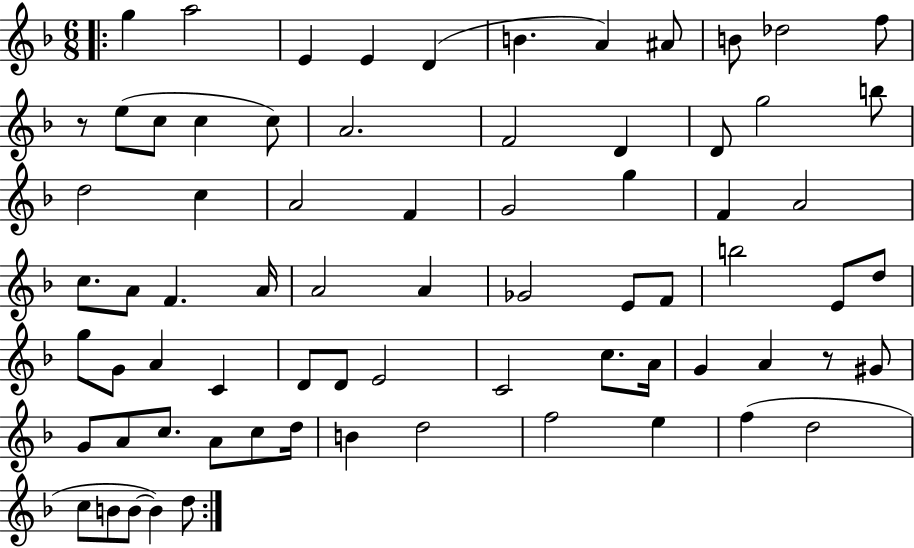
X:1
T:
M:6/8
L:1/8
K:F
|: g2 a4 | E2 E2 (D2 | =B3 A2) ^A | =B _d4 f |
z (e c c2 c) | A6 | F4 D2 | D g4 =b |
d4 c2 | A4 F2 | G4 g2 | F2 A4 |
c3/2 A F3 A/2 | A4 A2 | _G4 E F | =b4 E d |
g G A2 C2 | D D E4 | C4 c3/2 A/2 | G2 A2 z ^G |
G A c3/2 A c d/2 | =B2 d4 | f4 e2 | (f2 d4 |
c =B =B- =B2) d :|